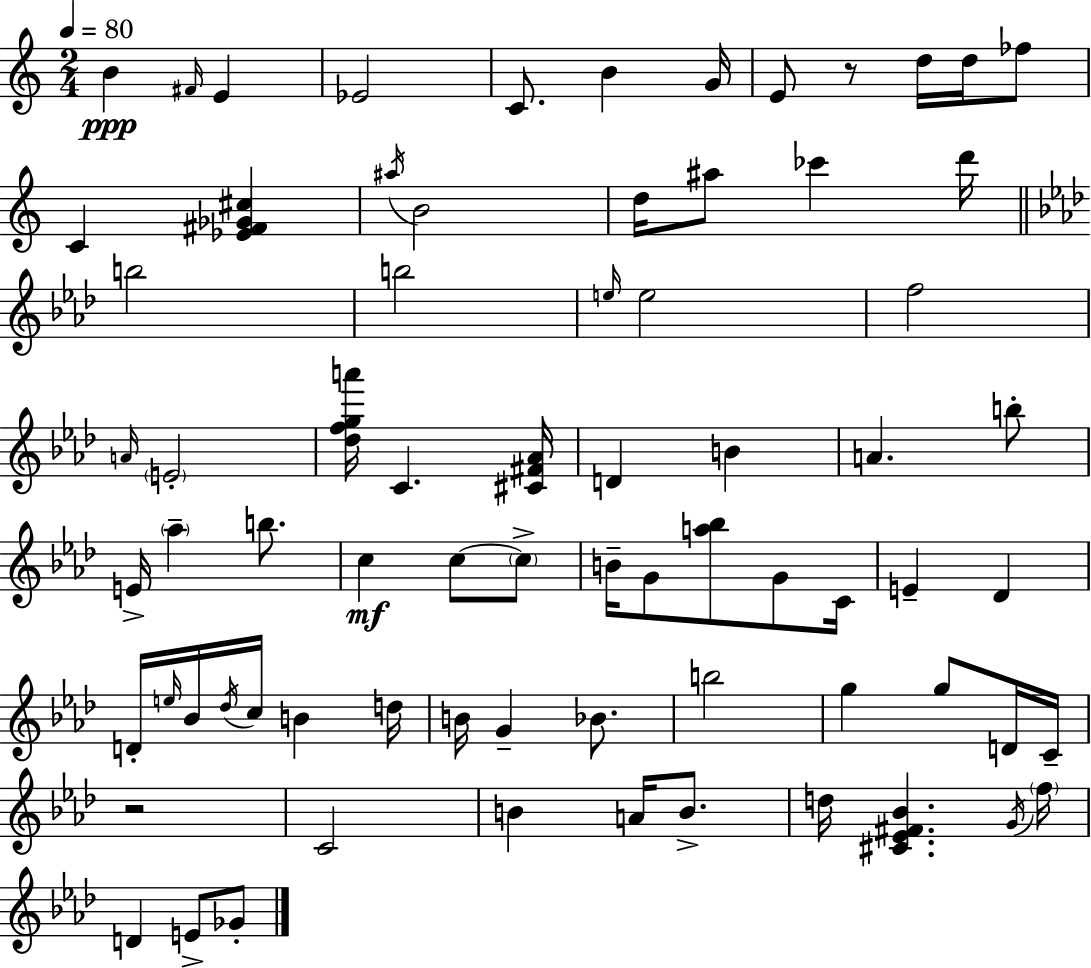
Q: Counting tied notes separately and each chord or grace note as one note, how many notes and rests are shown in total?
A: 74